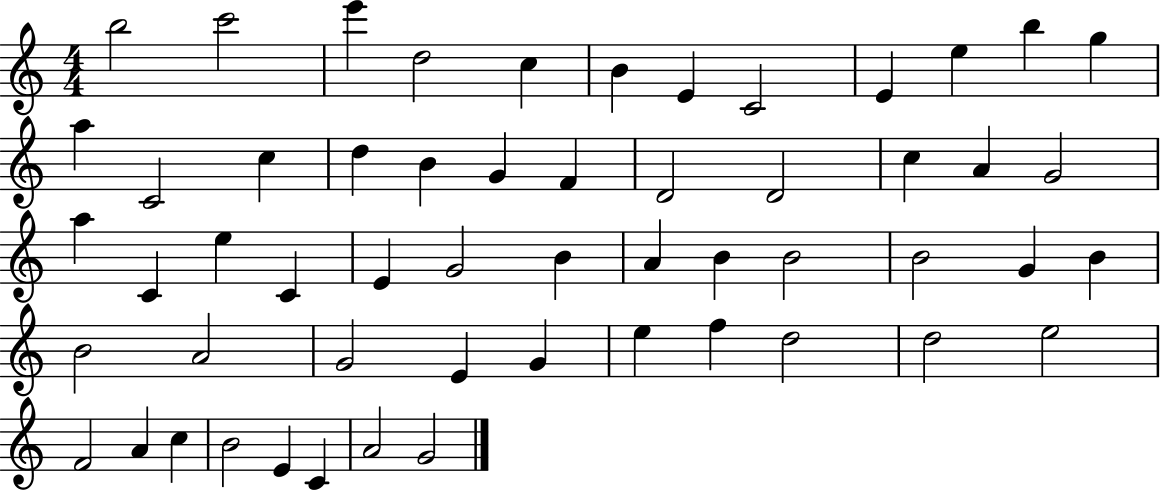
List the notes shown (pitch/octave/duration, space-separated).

B5/h C6/h E6/q D5/h C5/q B4/q E4/q C4/h E4/q E5/q B5/q G5/q A5/q C4/h C5/q D5/q B4/q G4/q F4/q D4/h D4/h C5/q A4/q G4/h A5/q C4/q E5/q C4/q E4/q G4/h B4/q A4/q B4/q B4/h B4/h G4/q B4/q B4/h A4/h G4/h E4/q G4/q E5/q F5/q D5/h D5/h E5/h F4/h A4/q C5/q B4/h E4/q C4/q A4/h G4/h